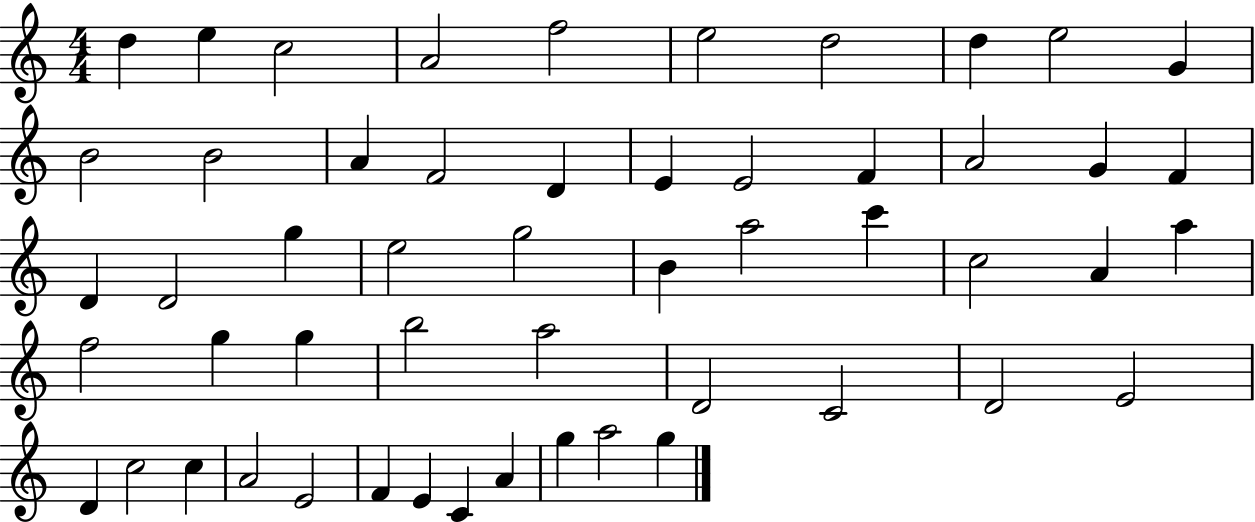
{
  \clef treble
  \numericTimeSignature
  \time 4/4
  \key c \major
  d''4 e''4 c''2 | a'2 f''2 | e''2 d''2 | d''4 e''2 g'4 | \break b'2 b'2 | a'4 f'2 d'4 | e'4 e'2 f'4 | a'2 g'4 f'4 | \break d'4 d'2 g''4 | e''2 g''2 | b'4 a''2 c'''4 | c''2 a'4 a''4 | \break f''2 g''4 g''4 | b''2 a''2 | d'2 c'2 | d'2 e'2 | \break d'4 c''2 c''4 | a'2 e'2 | f'4 e'4 c'4 a'4 | g''4 a''2 g''4 | \break \bar "|."
}